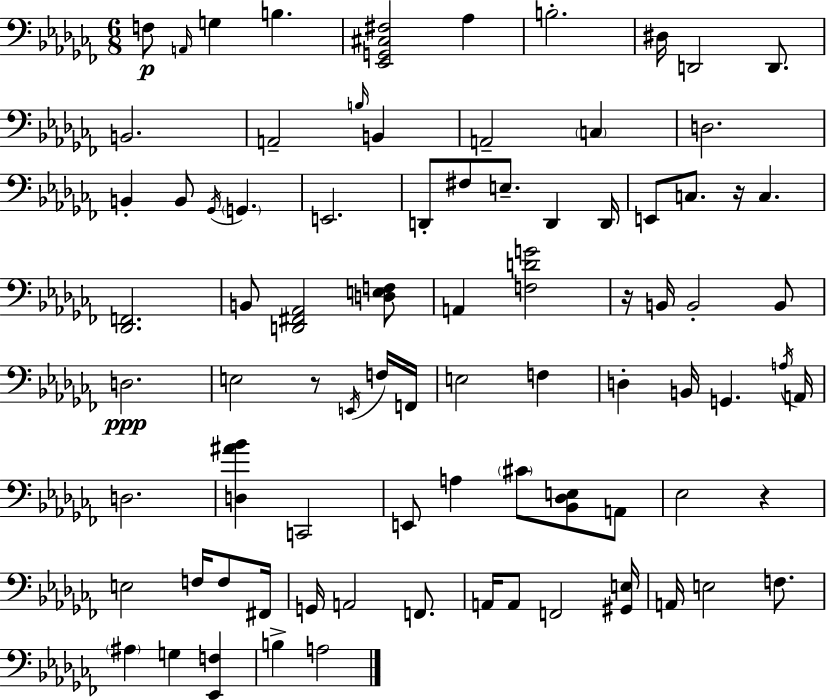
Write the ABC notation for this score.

X:1
T:
M:6/8
L:1/8
K:Abm clef=bass
!p!=F, {=A,,/2} =G,2 =B,3 | [E,,=G,,^C,^F,]4 A,2 | .=B,6 | ^D,/2 =D,,4 =D,,3/2 |
=B,,6 | !tenuto!=A,,4 {=B,/2} =B,,2 | !tenuto!=A,,4 =C,2 | =D,6 |
.=B,,2 =B,, {/G,,/2} =G,,3 | =E,,6 | .=D,, ^F, !tenuto!=E,3/2 =D,,2 =D,,/2 | =E,, =C,3/2 z/2 =C,3 |
[D,,=F,,]6 | =B,, [=D,,^F,,A,,]4 [=D,=E,=F,] | =A,,2 [=F,=D=G]4 | z/2 =B,,/2 .=B,,4 =B,, |
!ppp!=D,6 | =E,4 z {/=E,,/2} =F,/2 =F,,/2 | =E,4 =F,2 | .=D,2 =B,,/2 =G,,3 {/=A,/2} =A,,/2 |
=D,6 | [=D,^AB]2 =C,,4 | =E,, =A,2 ^C [B,,D,=E,] =A,, | E,4 z2 |
=E,4 =F,/2 =F, ^F,,/2 | =G,,/2 =A,,4 =F,,3/2 | =A,,/2 =A,, =F,,4 [^G,,=E,]/2 | =A,,/2 =E,4 =F,3/2 |
^A,2 =G,2 [E,,=F,]2 | !accent!=B,2 =A,4 |]